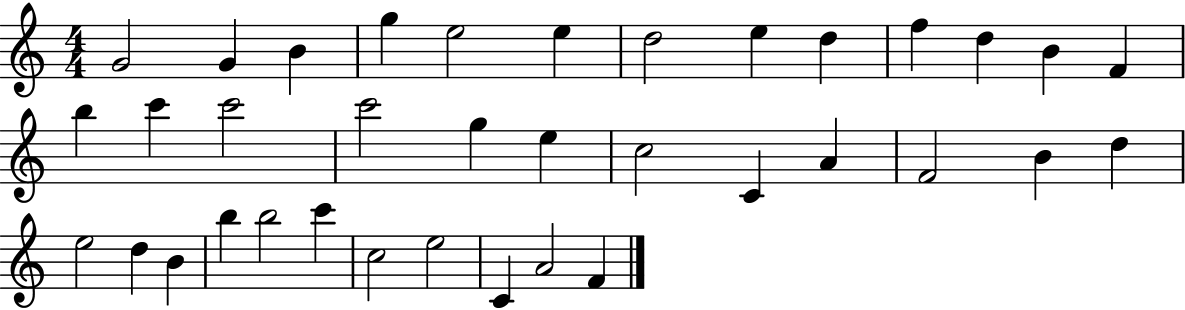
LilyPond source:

{
  \clef treble
  \numericTimeSignature
  \time 4/4
  \key c \major
  g'2 g'4 b'4 | g''4 e''2 e''4 | d''2 e''4 d''4 | f''4 d''4 b'4 f'4 | \break b''4 c'''4 c'''2 | c'''2 g''4 e''4 | c''2 c'4 a'4 | f'2 b'4 d''4 | \break e''2 d''4 b'4 | b''4 b''2 c'''4 | c''2 e''2 | c'4 a'2 f'4 | \break \bar "|."
}